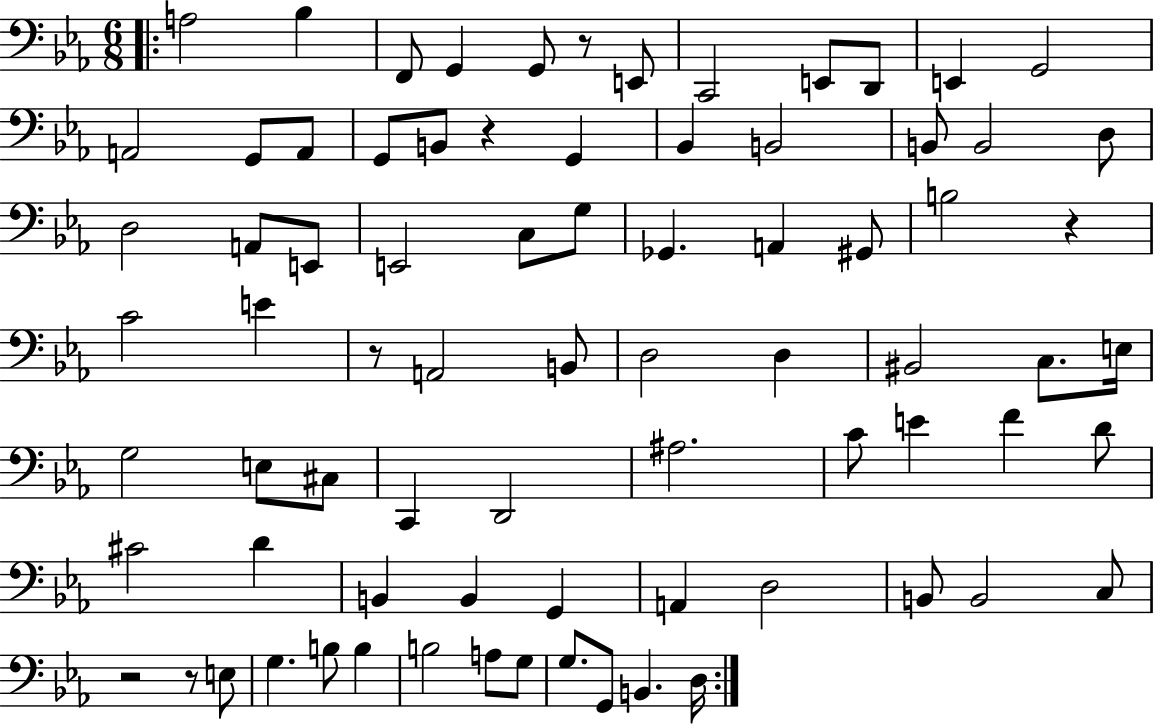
A3/h Bb3/q F2/e G2/q G2/e R/e E2/e C2/h E2/e D2/e E2/q G2/h A2/h G2/e A2/e G2/e B2/e R/q G2/q Bb2/q B2/h B2/e B2/h D3/e D3/h A2/e E2/e E2/h C3/e G3/e Gb2/q. A2/q G#2/e B3/h R/q C4/h E4/q R/e A2/h B2/e D3/h D3/q B#2/h C3/e. E3/s G3/h E3/e C#3/e C2/q D2/h A#3/h. C4/e E4/q F4/q D4/e C#4/h D4/q B2/q B2/q G2/q A2/q D3/h B2/e B2/h C3/e R/h R/e E3/e G3/q. B3/e B3/q B3/h A3/e G3/e G3/e. G2/e B2/q. D3/s